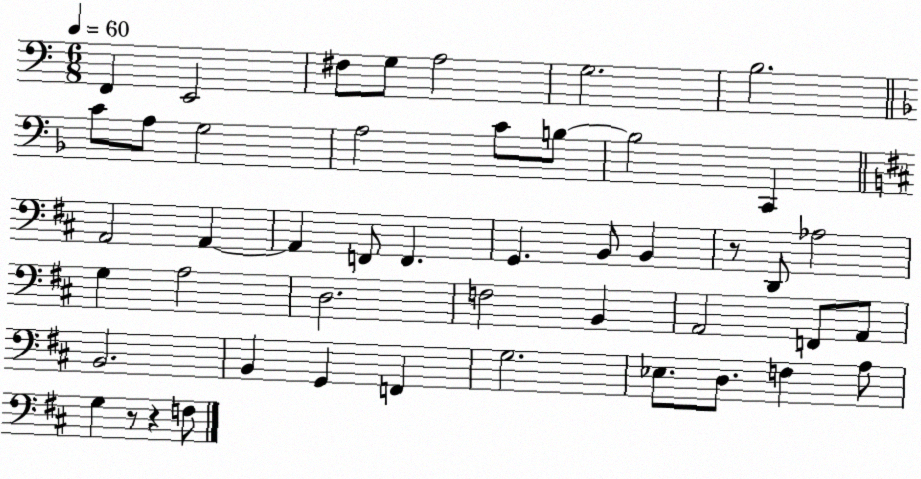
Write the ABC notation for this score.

X:1
T:
M:6/8
L:1/8
Q:1/4=60
K:C clef=bass
F,,2 E,,4 | ^F, G, A,4 | G,6 | B,6 ||
K:F clef=bass
C A, G,4 | A,4 C =B,- | =B,4 C,,2 ||
K:D clef=bass
A,,4 A,,2- | A,,2 =F,, =F,,3 | G,,3 B,, B,,2 | z D,, _A,4 |
G,2 A,4 | D,6 | =F,4 B,,2 | A,,4 =F,, A,, |
B,,6 | B,,2 G,,2 =F,,2 | G,6 | _E,3/2 D,3/2 =F,2 A, |
G,2 z z2 =F, |]